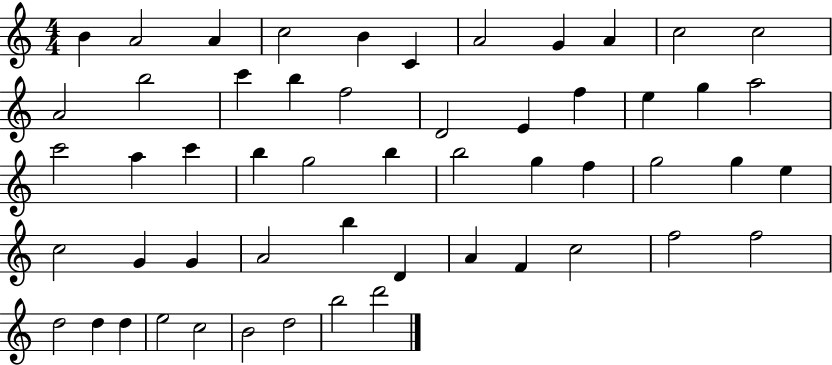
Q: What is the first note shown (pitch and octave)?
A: B4